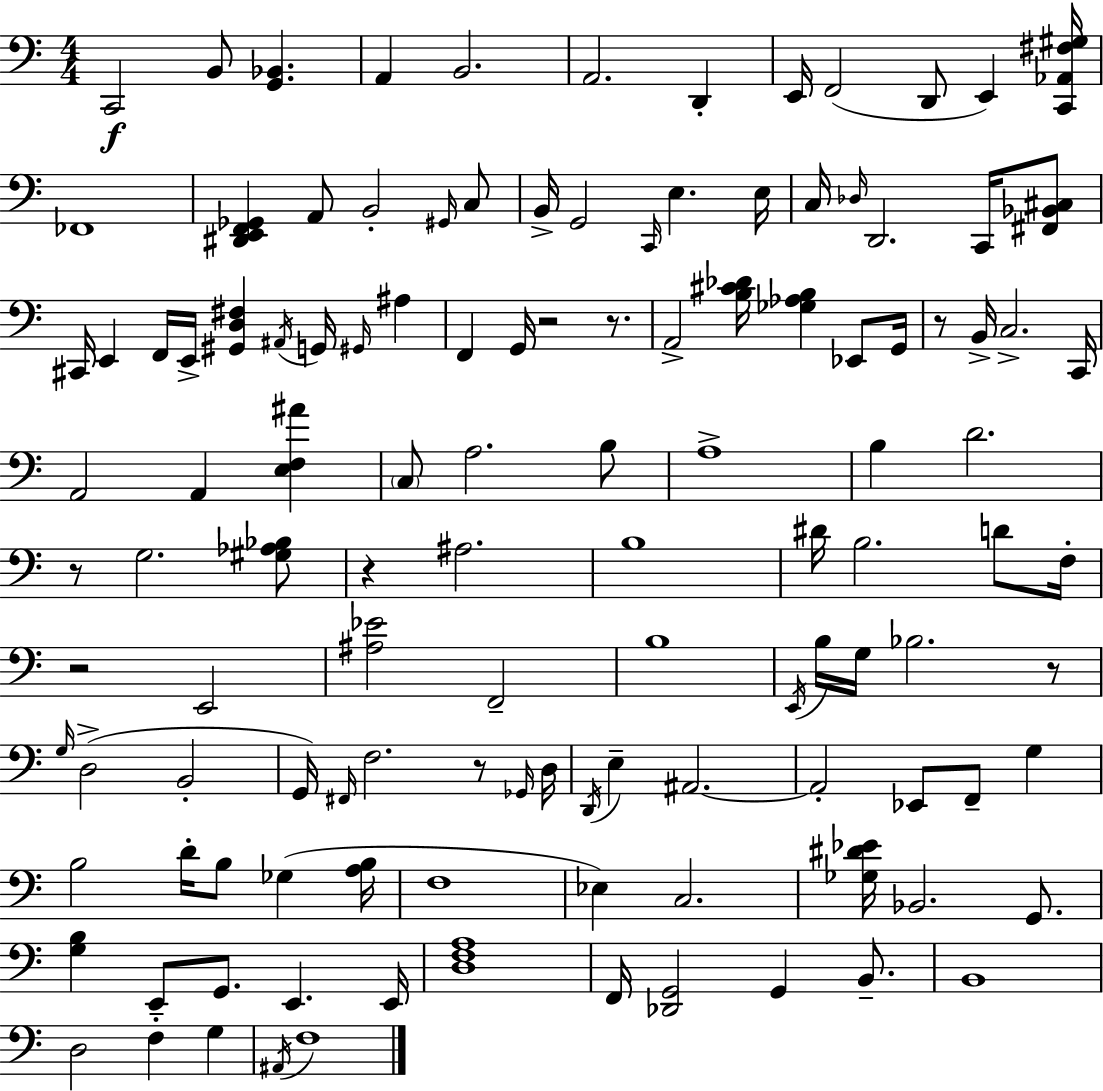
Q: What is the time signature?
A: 4/4